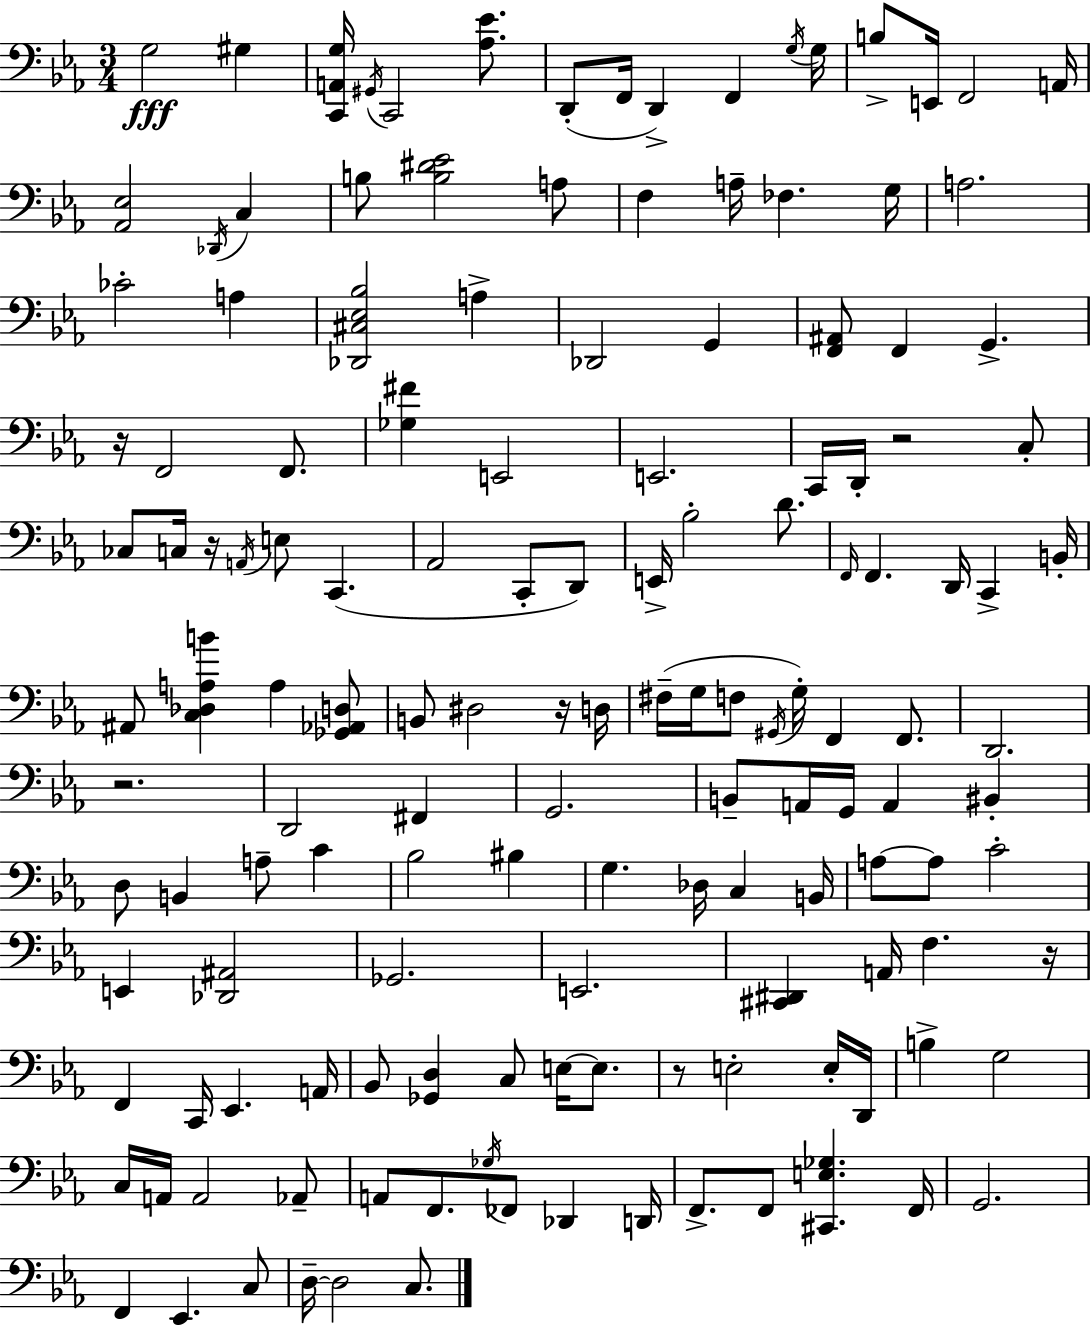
G3/h G#3/q [C2,A2,G3]/s {G#2/s} C2/h [Ab3,Eb4]/e. D2/e F2/s D2/q F2/q {G3/s} G3/s B3/e E2/s F2/h A2/s [Ab2,Eb3]/h {Db2/s} C3/q B3/e [B3,D#4,Eb4]/h A3/e F3/q A3/s Fb3/q. G3/s A3/h. Cb4/h A3/q [Db2,C#3,Eb3,Bb3]/h A3/q Db2/h G2/q [F2,A#2]/e F2/q G2/q. R/s F2/h F2/e. [Gb3,F#4]/q E2/h E2/h. C2/s D2/s R/h C3/e Cb3/e C3/s R/s {A2/s} E3/e C2/q. Ab2/h C2/e D2/e E2/s Bb3/h D4/e. {F2/s} F2/q. D2/s C2/q B2/s A#2/e [C3,Db3,A3,B4]/q A3/q [Gb2,Ab2,D3]/e B2/e D#3/h R/s D3/s F#3/s G3/s F3/e {G#2/s} G3/s F2/q F2/e. D2/h. R/h. D2/h F#2/q G2/h. B2/e A2/s G2/s A2/q B#2/q D3/e B2/q A3/e C4/q Bb3/h B#3/q G3/q. Db3/s C3/q B2/s A3/e A3/e C4/h E2/q [Db2,A#2]/h Gb2/h. E2/h. [C#2,D#2]/q A2/s F3/q. R/s F2/q C2/s Eb2/q. A2/s Bb2/e [Gb2,D3]/q C3/e E3/s E3/e. R/e E3/h E3/s D2/s B3/q G3/h C3/s A2/s A2/h Ab2/e A2/e F2/e. {Gb3/s} Fb2/e Db2/q D2/s F2/e. F2/e [C#2,E3,Gb3]/q. F2/s G2/h. F2/q Eb2/q. C3/e D3/s D3/h C3/e.